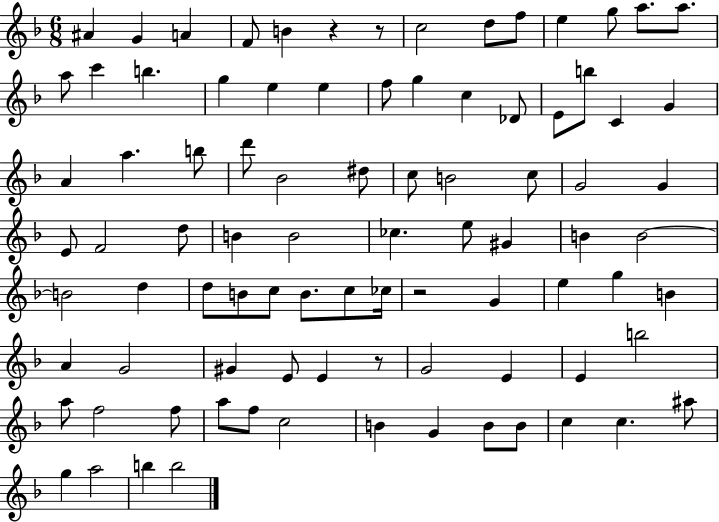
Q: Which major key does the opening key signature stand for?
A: F major